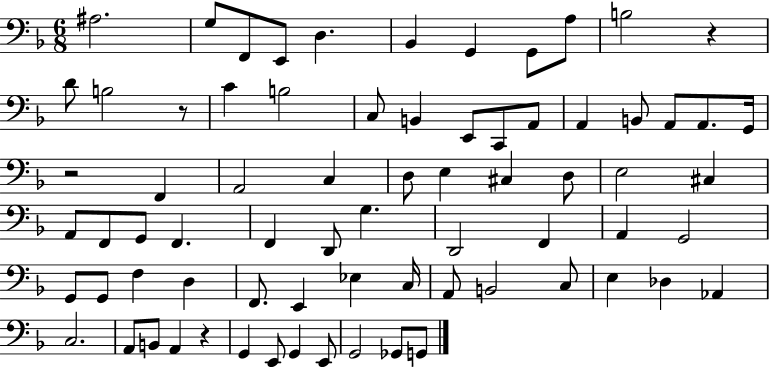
{
  \clef bass
  \numericTimeSignature
  \time 6/8
  \key f \major
  ais2. | g8 f,8 e,8 d4. | bes,4 g,4 g,8 a8 | b2 r4 | \break d'8 b2 r8 | c'4 b2 | c8 b,4 e,8 c,8 a,8 | a,4 b,8 a,8 a,8. g,16 | \break r2 f,4 | a,2 c4 | d8 e4 cis4 d8 | e2 cis4 | \break a,8 f,8 g,8 f,4. | f,4 d,8 g4. | d,2 f,4 | a,4 g,2 | \break g,8 g,8 f4 d4 | f,8. e,4 ees4 c16 | a,8 b,2 c8 | e4 des4 aes,4 | \break c2. | a,8 b,8 a,4 r4 | g,4 e,8 g,4 e,8 | g,2 ges,8 g,8 | \break \bar "|."
}